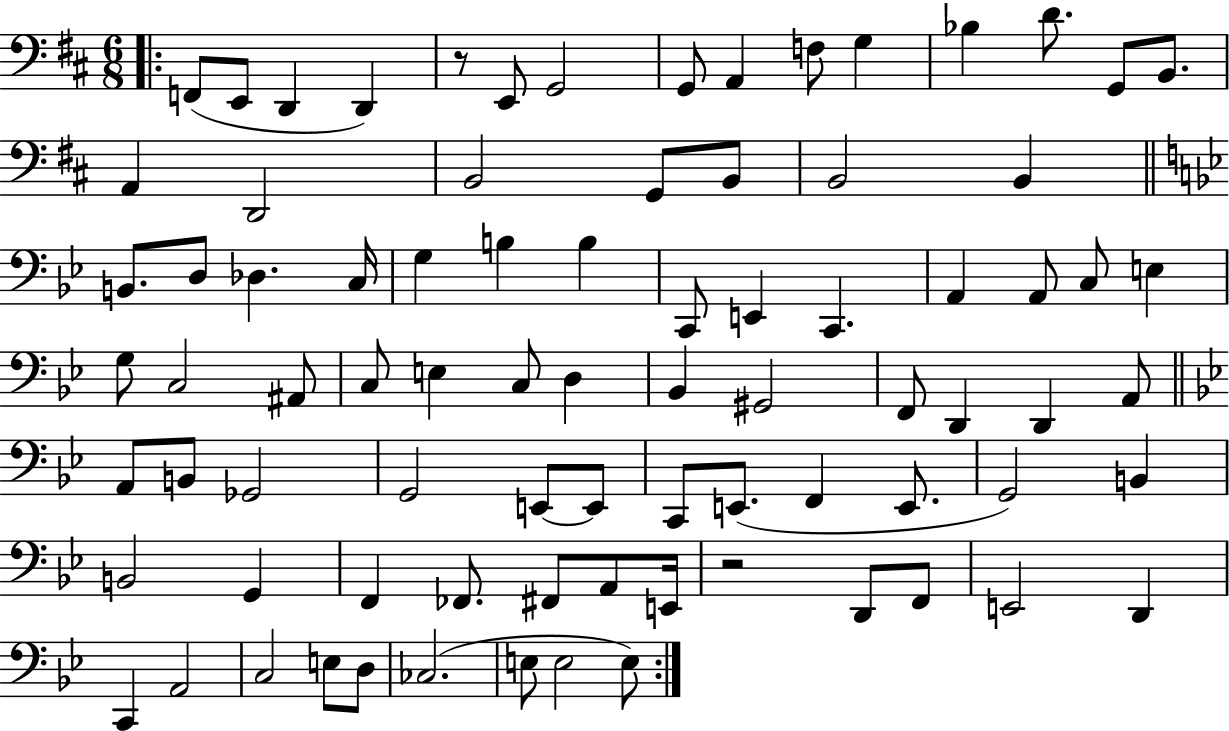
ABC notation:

X:1
T:
M:6/8
L:1/8
K:D clef=bass
|: (=F,, E,, D,,2 D,,2) | z E,, G,,4 | G,, A,,2 =F, G,2 | _B,2 D3/2 G,, =B,,3/2 |
A,,2 D,,4 | B,,4 G,, B,, | B,,4 B,,2 ||
K:Bb clef=bass
=B,,3/2 D, _D,3 C,/2 | G,2 =B,2 =B,2 | C,, =E,,2 C,,3 | A,,2 A,, C, =E,2 |
G, C,4 ^A,, | C, =E,2 C, D,2 | B,,2 ^G,,4 | F,, D,,2 D,,2 A,, ||
K:Bb clef=bass
A,, =B,, _G,,4 | G,,4 =E,,- =E,, | C,, (=E,,3/2 F,,2 =E,,3/2 | G,,4) =B,,2 |
=B,,4 G,,2 | F,,2 _F,,3/2 ^F,, A,, =E,,/2 | z4 D,, F,, | =E,,4 D,,2 |
C,,2 A,,4 | C,4 =E, D, | (_C,6 | =E, =E,4 =E,) :|